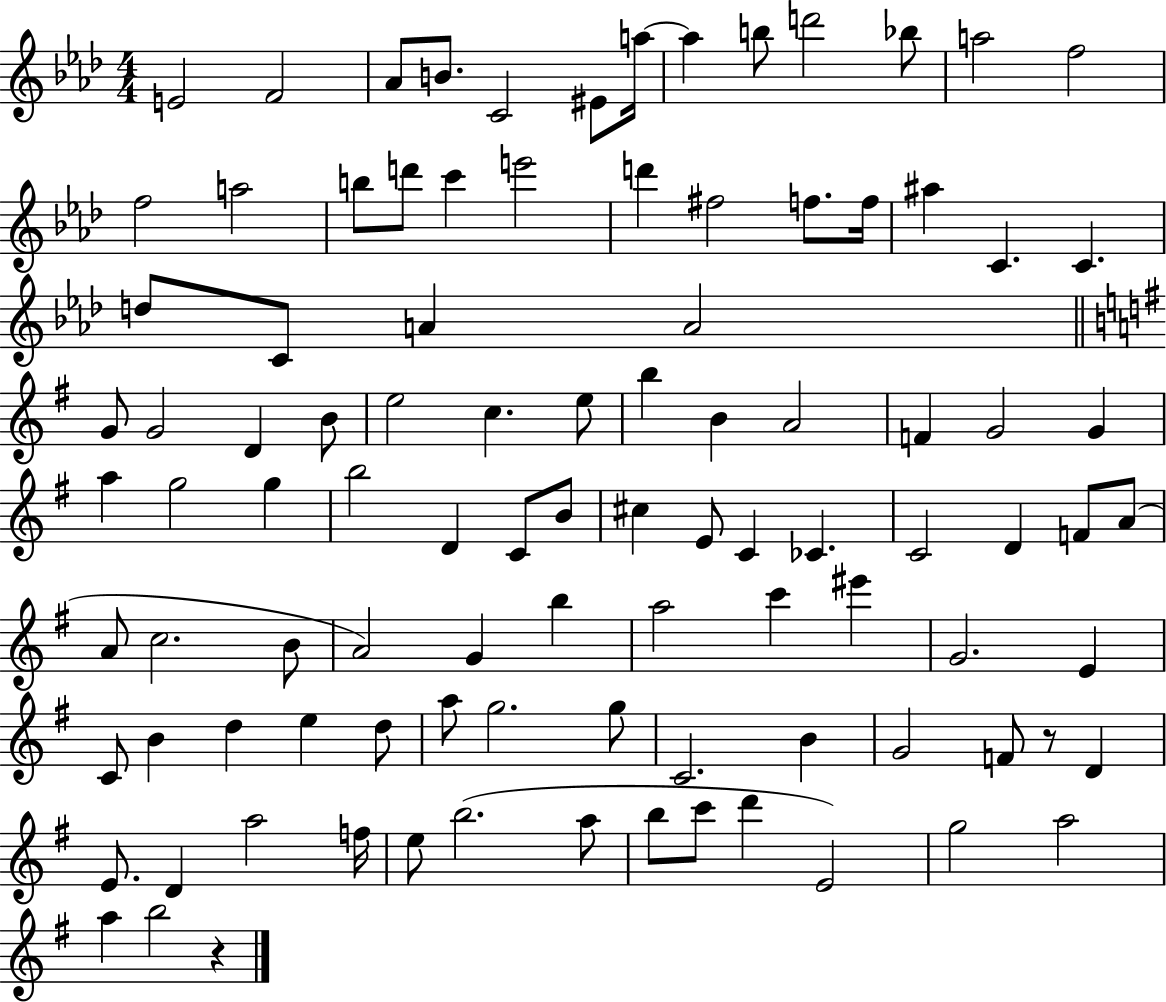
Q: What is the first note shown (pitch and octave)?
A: E4